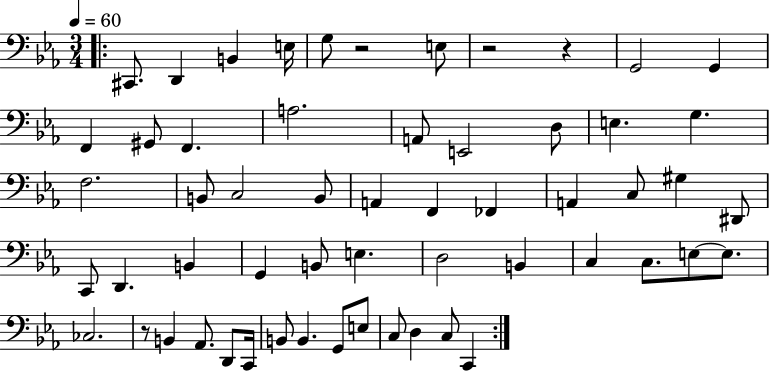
X:1
T:
M:3/4
L:1/8
Q:1/4=60
K:Eb clef=bass
|: ^C,,3/2 D,,2 =B,,2 =E,/2 | G, z4 =E, | z4 z2 | G,,4 G,,2 |
F,,2 ^G,, F,,3 | =A,6 | =A,, =E,,4 D, | =E,3 G,3 |
F,6 | =B,, C,4 =B,, | =A,,2 F,,2 _F,,2 | =A,,2 C, ^G,2 ^D,, |
C,, D,,3 =B,,2 | G,,2 =B,, =E,3 | D,4 =B,,2 | C,2 C,3/2 =E,- =E,3/2 |
_C,6 | z =B,,2 A,,3/2 D,, C,,/2 | =B,, =B,,3 G,, =E, | C, D,2 C, C,,2 :|